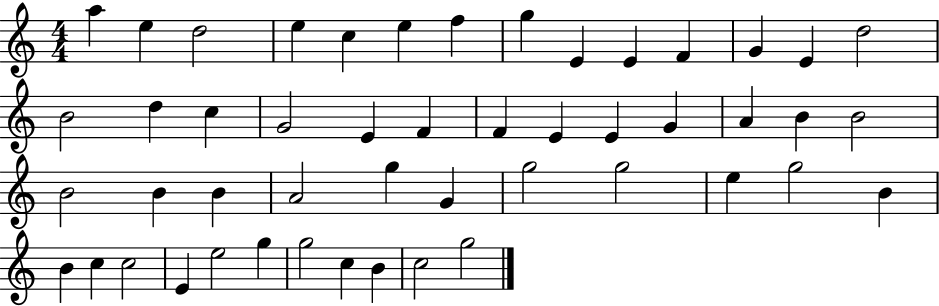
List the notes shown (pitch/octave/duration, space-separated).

A5/q E5/q D5/h E5/q C5/q E5/q F5/q G5/q E4/q E4/q F4/q G4/q E4/q D5/h B4/h D5/q C5/q G4/h E4/q F4/q F4/q E4/q E4/q G4/q A4/q B4/q B4/h B4/h B4/q B4/q A4/h G5/q G4/q G5/h G5/h E5/q G5/h B4/q B4/q C5/q C5/h E4/q E5/h G5/q G5/h C5/q B4/q C5/h G5/h